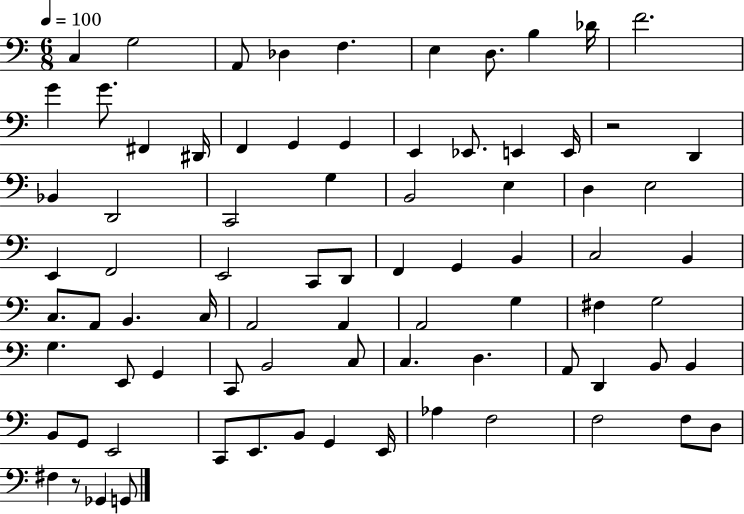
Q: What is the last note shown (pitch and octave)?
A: G2